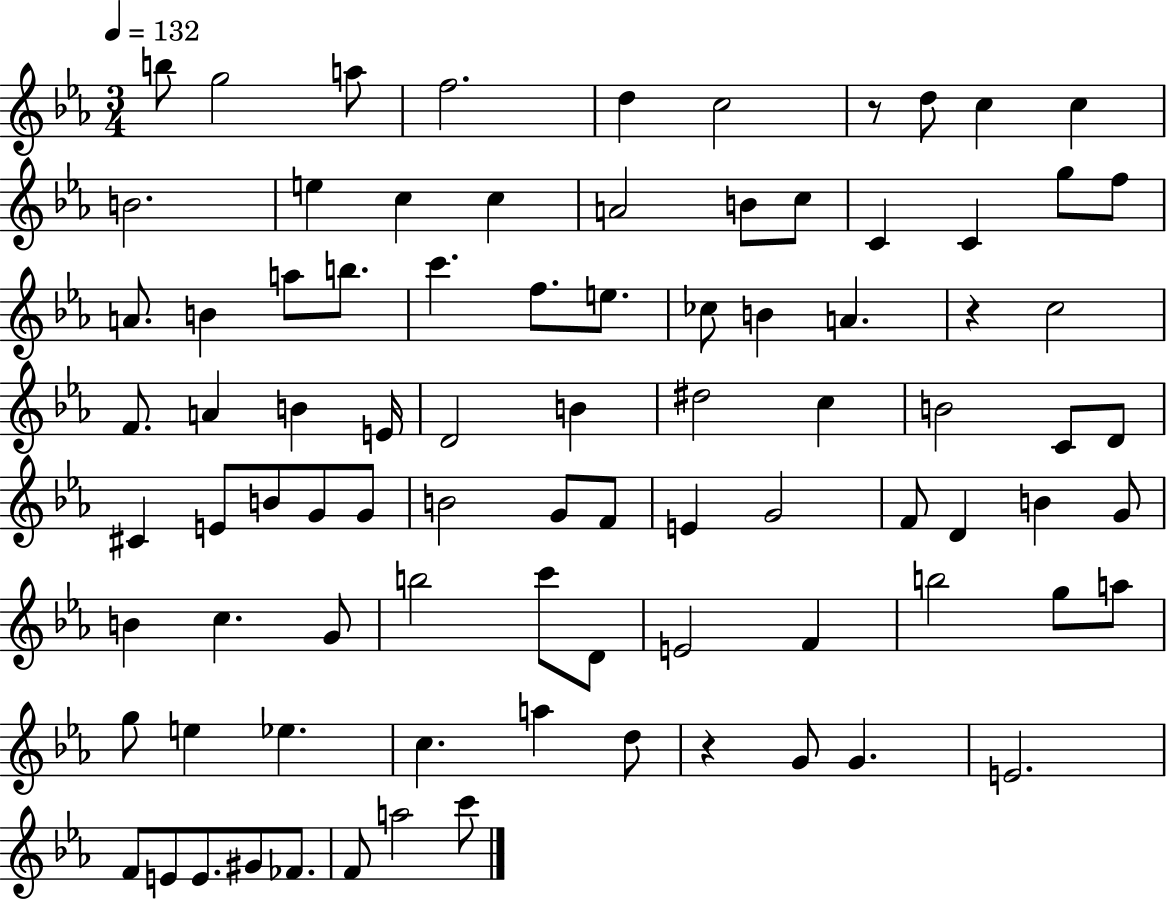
B5/e G5/h A5/e F5/h. D5/q C5/h R/e D5/e C5/q C5/q B4/h. E5/q C5/q C5/q A4/h B4/e C5/e C4/q C4/q G5/e F5/e A4/e. B4/q A5/e B5/e. C6/q. F5/e. E5/e. Cb5/e B4/q A4/q. R/q C5/h F4/e. A4/q B4/q E4/s D4/h B4/q D#5/h C5/q B4/h C4/e D4/e C#4/q E4/e B4/e G4/e G4/e B4/h G4/e F4/e E4/q G4/h F4/e D4/q B4/q G4/e B4/q C5/q. G4/e B5/h C6/e D4/e E4/h F4/q B5/h G5/e A5/e G5/e E5/q Eb5/q. C5/q. A5/q D5/e R/q G4/e G4/q. E4/h. F4/e E4/e E4/e. G#4/e Fb4/e. F4/e A5/h C6/e